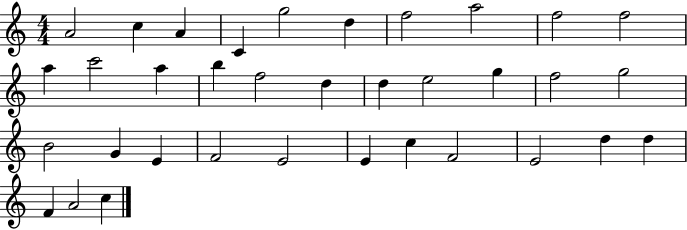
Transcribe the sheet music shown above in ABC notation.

X:1
T:
M:4/4
L:1/8
K:C
A4 c2 A2 | C2 g4 d2 | f4 a4 | f4 f4 |
a2 c'4 a2 | b2 f4 d2 | d2 e4 g2 | f4 g4 |
B4 G2 E2 | F4 E4 | E2 c2 F4 | E4 d2 d2 |
F2 A4 c2 |]